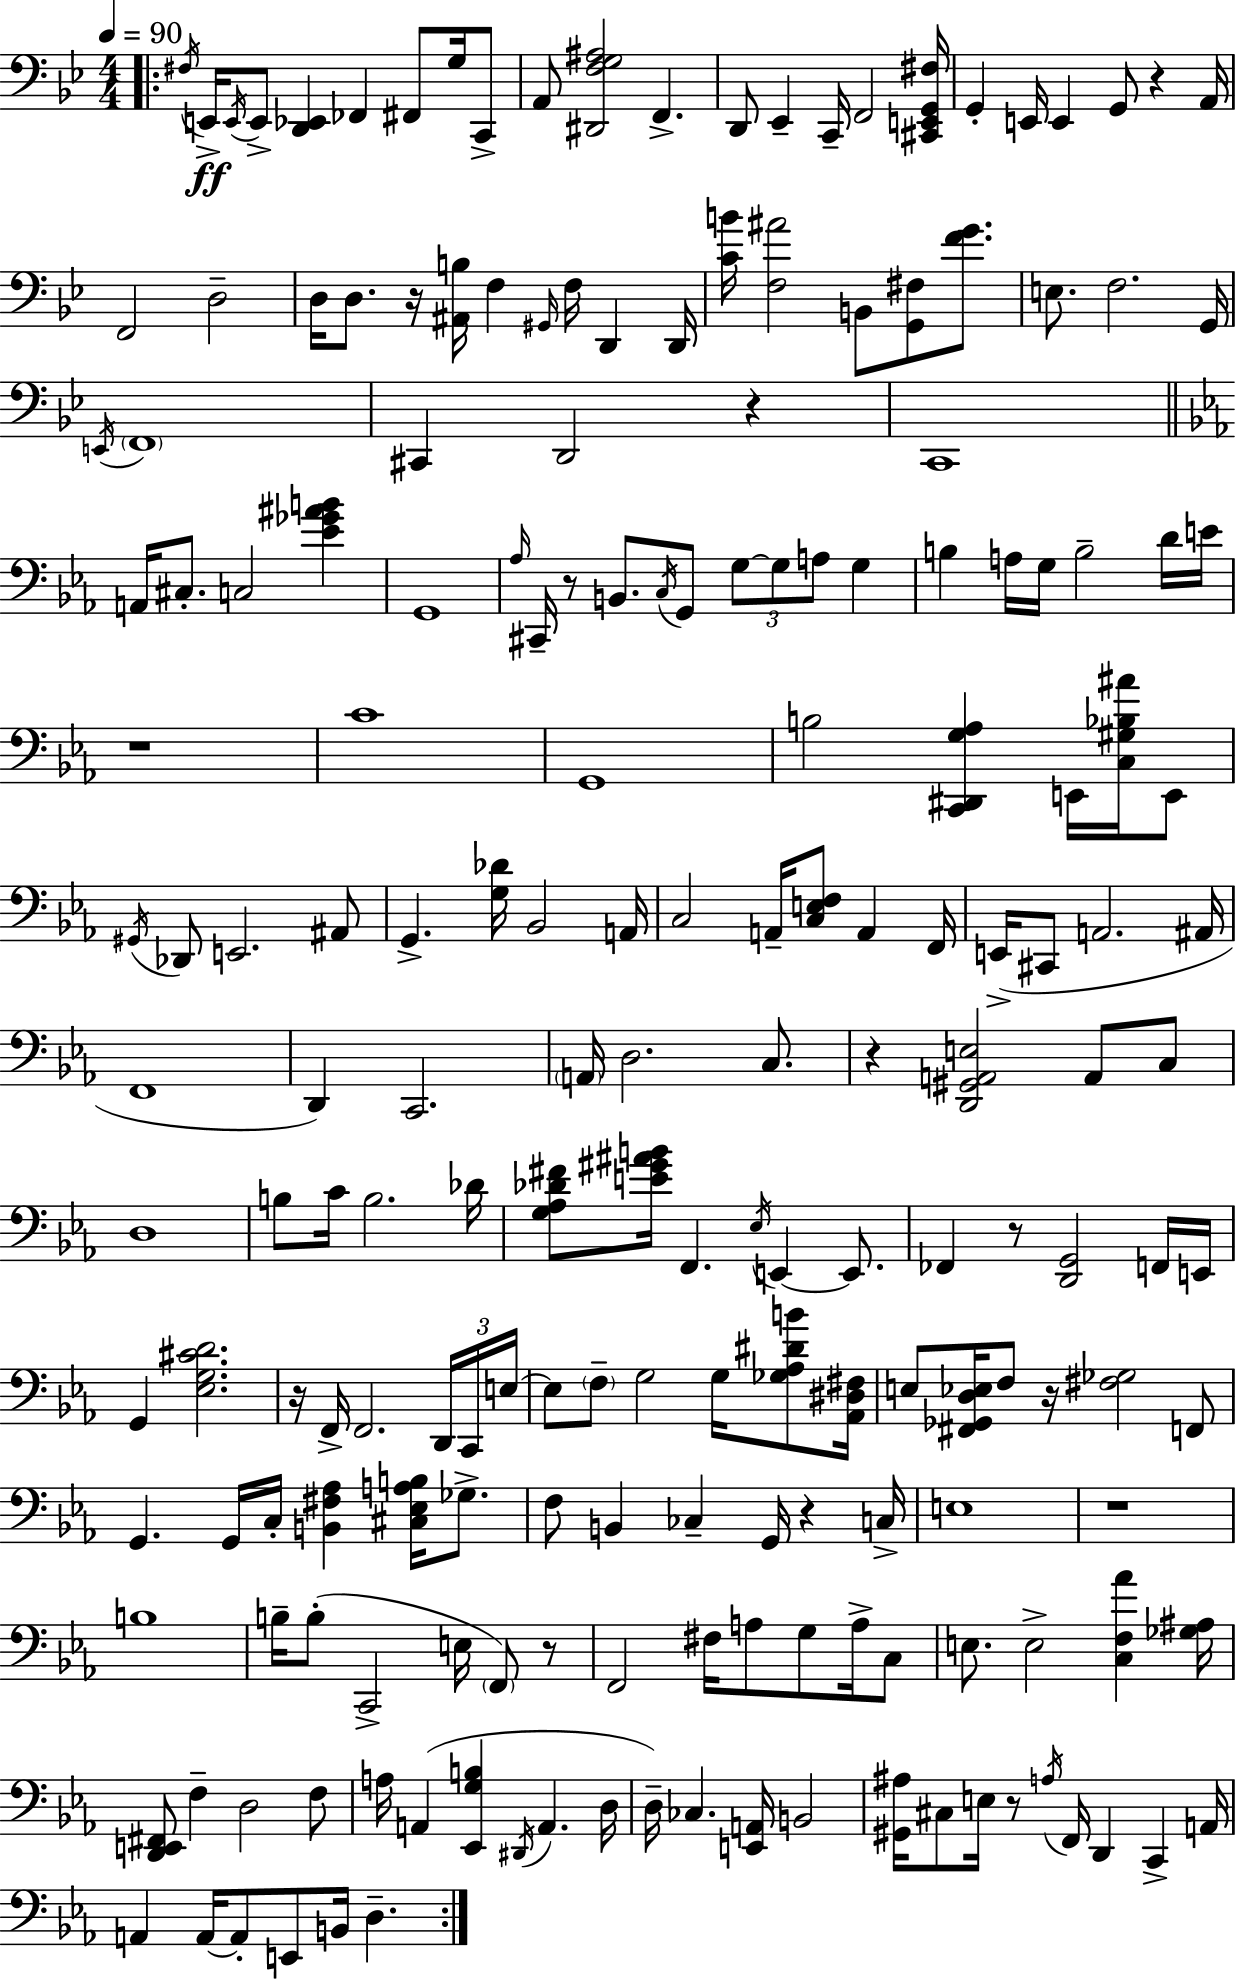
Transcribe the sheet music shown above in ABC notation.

X:1
T:
M:4/4
L:1/8
Q:1/4=90
K:Gm clef=bass
|: {/^F,/2} !ff!!accent!=E,,/2 {/=E,,/2} !accent!=E,, [D,,_E,,]2 _F,,2 ^F,, G,/2 !accent!C,, | A,, [^D,,F,G,^A,]4 !accent!F,,3 | D,, !tenuto!E,,2 !tenuto!C,,/2 F,,4 [^C,,=E,,G,,^F,]/2 | .G,,2 =E,,/2 =E,,2 G,, z2 A,,/2 |
F,,4 !tenuto!D,4 | D,/2 D,3/2 z/2 [^A,,=B,]/2 F,2 {^G,,/2} F,/2 D,,2 D,,/2 | [C=B]/2 [F,^A]4 =B,, [G,,^F,] [=FG]3/2 | =E,3/2 F,6 G,,/2 |
{/=E,,/2} F,,8 | ^C,,2 D,,4 z2 | C,,8 ||
K:Eb clef=bass
=A,,/2 .^C,3/2 =C,4 [E_G^A=B]2 | G,,8 | {A,/2} !tenuto!^C,,/2 z =B,,3/2 {/=C,/2} G,, (3G,- G, =A, G,2 | =B,2 =A,/2 G,/2 !tenuto!=B,4 D/2 =E/2 |
z8 | C8 | G,,8 | =B,4 [C,,^D,,G,A,]2 =E,,/2 [C,^G,_B,^A]/2 =E,, |
{/^G,,/2} _D,, =E,,6 ^A,, | !accent!G,,3 [G,_D]/2 B,,4 =A,,/2 | C,4 !tenuto!=A,,/2 [C,=E,F,] =A,,2 F,,/2 | (!accent!=E,,/2 ^C,, =A,,6 ^A,,/2 |
F,,8 | D,,2) C,,6 | =A,,/2 D,6 C,3/2 | z2 [D,,^G,,=A,,=E,]4 =A,, C, |
D,8 | =B, C/2 =B,6 _D/2 | [G,A,_D^F] [=E^G^A=B]/2 =F,,3 {/_E,/2} =E,,2- =E,,3/2 | _F,,2 z [D,,G,,]4 =F,,/2 =E,,/2 |
G,,2 [E,G,^CD]6 | z/2 !accent!F,,/2 F,,6 (3D,,/2 C,,/2 =E,/2- | =E, !tenuto!F, G,4 G,/2 [_G,A,^D=B] [A,,^D,^F,]/2 | =E, [^F,,_G,,D,_E,]/2 =F, z/2 [^F,_G,]4 =F,, |
G,,3 G,,/2 .C,/2 [=B,,^F,A,]2 [^C,E,=A,=B,]/2 !accent!_G,3/2 | F, =B,,2 !tenuto!_C,2 G,,/2 z2 !accent!=C,/2 | =E,8 | z8 |
=B,8 | !tenuto!=B,/2 (.=B, !accent!C,,4 =E,/2 F,,) z | F,,4 ^F,/2 =A, G, !accent!=A,/2 C, | =E,3/2 !accent!=E,4 [C,F,A]2 [_G,^A,]/2 |
[D,,=E,,^F,,] !tenuto!=F,2 D,4 =F, | =A,/2 (=A,,2 [E,,G,=B,]2 {/^D,,/2} =A,,3 =D,/2 | !tenuto!D,/2) _C,3 [=E,,=A,,]/2 =B,,4 | [^G,,^A,]/2 ^C, =E,/2 z {/=A,/2} F,,/2 D,,2 !accent!=C,,2 =A,,/2 |
=A,,2 =A,,/2- .=A,, =E,, =B,,/2 !tenuto!D,3 :|